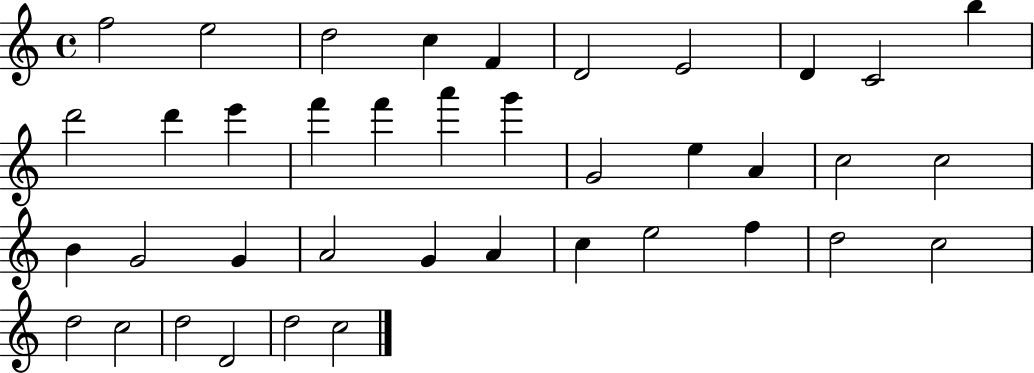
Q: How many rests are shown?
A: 0